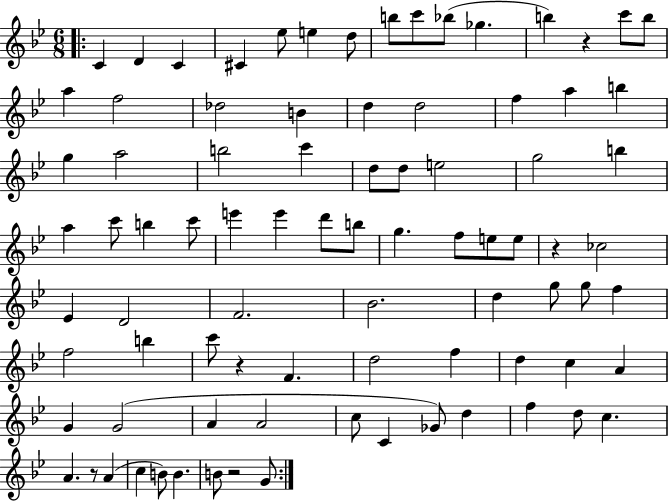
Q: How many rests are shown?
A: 5